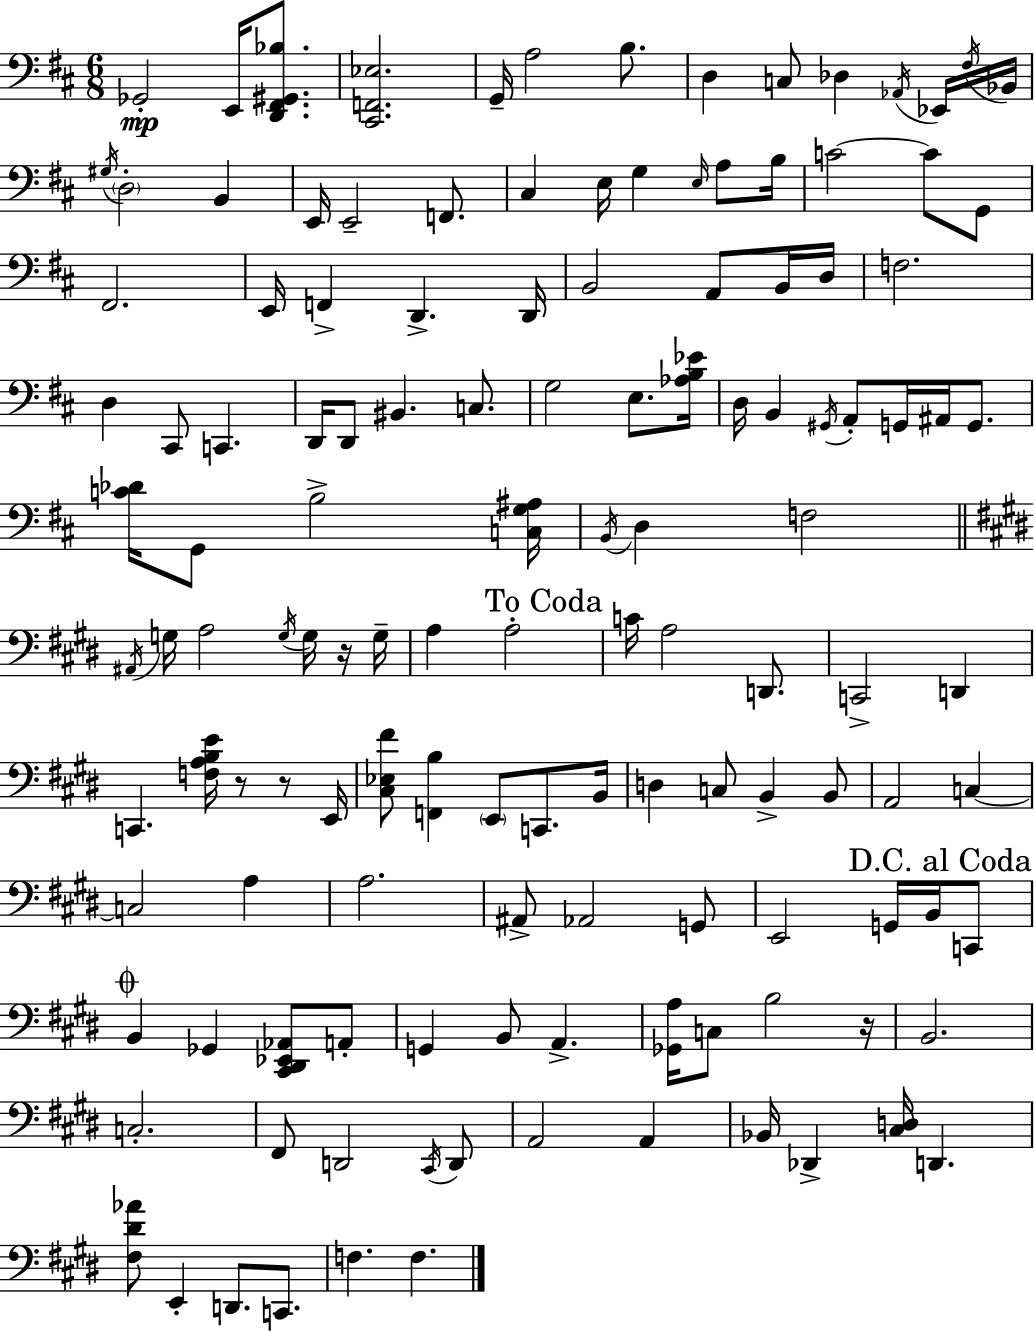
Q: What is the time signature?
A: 6/8